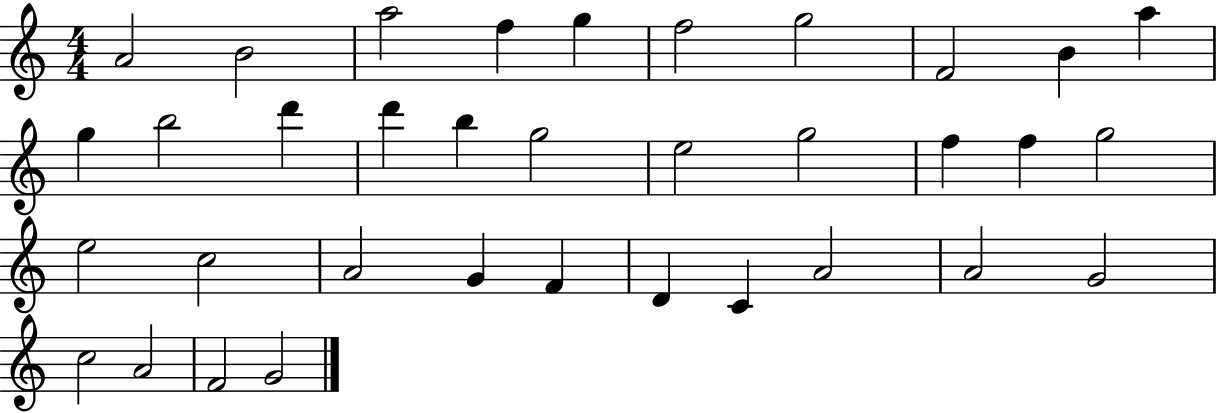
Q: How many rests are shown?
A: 0